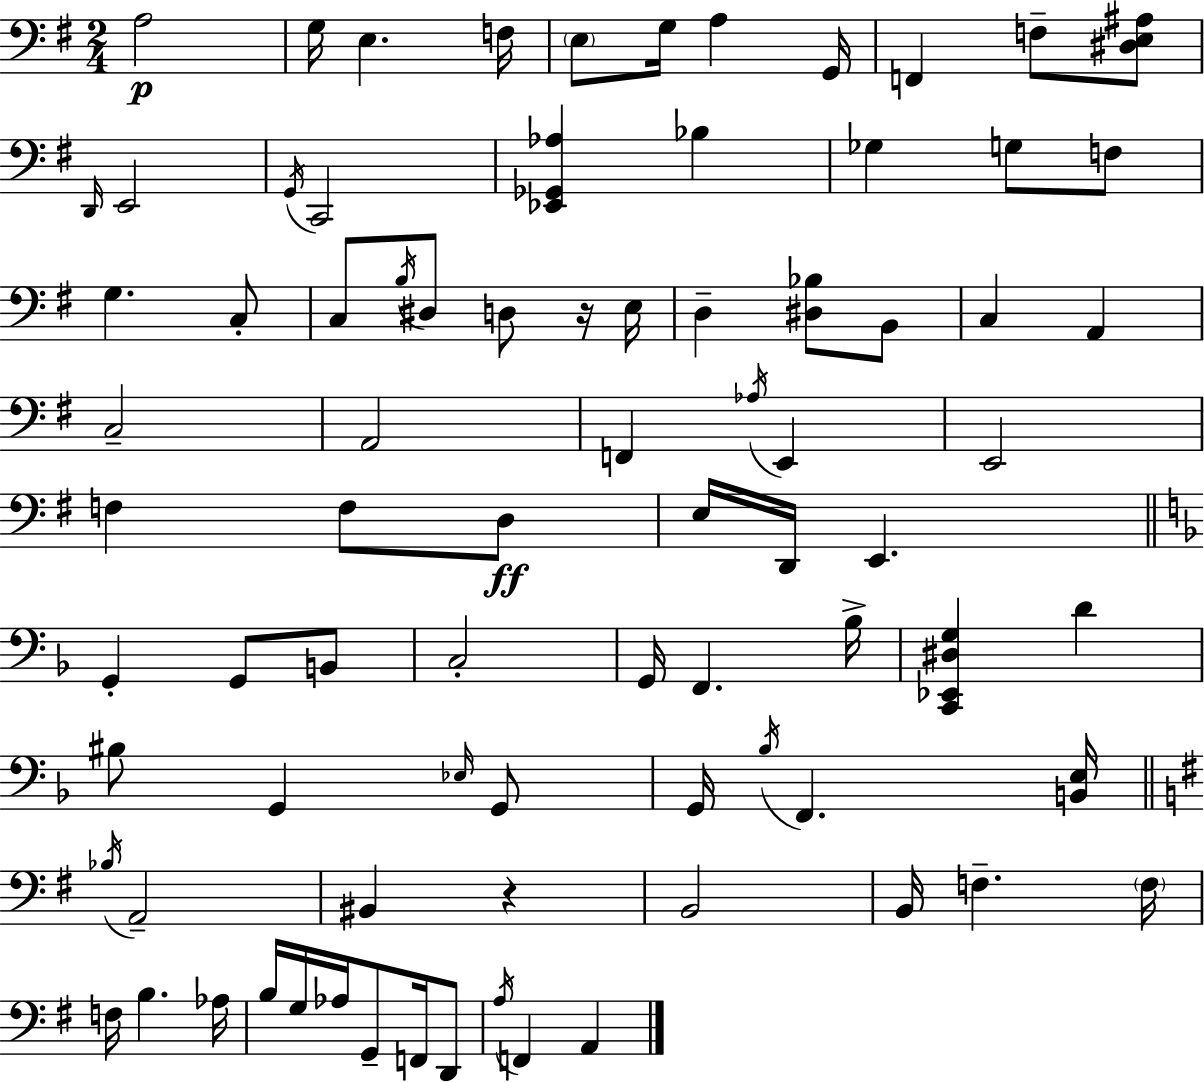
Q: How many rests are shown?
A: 2